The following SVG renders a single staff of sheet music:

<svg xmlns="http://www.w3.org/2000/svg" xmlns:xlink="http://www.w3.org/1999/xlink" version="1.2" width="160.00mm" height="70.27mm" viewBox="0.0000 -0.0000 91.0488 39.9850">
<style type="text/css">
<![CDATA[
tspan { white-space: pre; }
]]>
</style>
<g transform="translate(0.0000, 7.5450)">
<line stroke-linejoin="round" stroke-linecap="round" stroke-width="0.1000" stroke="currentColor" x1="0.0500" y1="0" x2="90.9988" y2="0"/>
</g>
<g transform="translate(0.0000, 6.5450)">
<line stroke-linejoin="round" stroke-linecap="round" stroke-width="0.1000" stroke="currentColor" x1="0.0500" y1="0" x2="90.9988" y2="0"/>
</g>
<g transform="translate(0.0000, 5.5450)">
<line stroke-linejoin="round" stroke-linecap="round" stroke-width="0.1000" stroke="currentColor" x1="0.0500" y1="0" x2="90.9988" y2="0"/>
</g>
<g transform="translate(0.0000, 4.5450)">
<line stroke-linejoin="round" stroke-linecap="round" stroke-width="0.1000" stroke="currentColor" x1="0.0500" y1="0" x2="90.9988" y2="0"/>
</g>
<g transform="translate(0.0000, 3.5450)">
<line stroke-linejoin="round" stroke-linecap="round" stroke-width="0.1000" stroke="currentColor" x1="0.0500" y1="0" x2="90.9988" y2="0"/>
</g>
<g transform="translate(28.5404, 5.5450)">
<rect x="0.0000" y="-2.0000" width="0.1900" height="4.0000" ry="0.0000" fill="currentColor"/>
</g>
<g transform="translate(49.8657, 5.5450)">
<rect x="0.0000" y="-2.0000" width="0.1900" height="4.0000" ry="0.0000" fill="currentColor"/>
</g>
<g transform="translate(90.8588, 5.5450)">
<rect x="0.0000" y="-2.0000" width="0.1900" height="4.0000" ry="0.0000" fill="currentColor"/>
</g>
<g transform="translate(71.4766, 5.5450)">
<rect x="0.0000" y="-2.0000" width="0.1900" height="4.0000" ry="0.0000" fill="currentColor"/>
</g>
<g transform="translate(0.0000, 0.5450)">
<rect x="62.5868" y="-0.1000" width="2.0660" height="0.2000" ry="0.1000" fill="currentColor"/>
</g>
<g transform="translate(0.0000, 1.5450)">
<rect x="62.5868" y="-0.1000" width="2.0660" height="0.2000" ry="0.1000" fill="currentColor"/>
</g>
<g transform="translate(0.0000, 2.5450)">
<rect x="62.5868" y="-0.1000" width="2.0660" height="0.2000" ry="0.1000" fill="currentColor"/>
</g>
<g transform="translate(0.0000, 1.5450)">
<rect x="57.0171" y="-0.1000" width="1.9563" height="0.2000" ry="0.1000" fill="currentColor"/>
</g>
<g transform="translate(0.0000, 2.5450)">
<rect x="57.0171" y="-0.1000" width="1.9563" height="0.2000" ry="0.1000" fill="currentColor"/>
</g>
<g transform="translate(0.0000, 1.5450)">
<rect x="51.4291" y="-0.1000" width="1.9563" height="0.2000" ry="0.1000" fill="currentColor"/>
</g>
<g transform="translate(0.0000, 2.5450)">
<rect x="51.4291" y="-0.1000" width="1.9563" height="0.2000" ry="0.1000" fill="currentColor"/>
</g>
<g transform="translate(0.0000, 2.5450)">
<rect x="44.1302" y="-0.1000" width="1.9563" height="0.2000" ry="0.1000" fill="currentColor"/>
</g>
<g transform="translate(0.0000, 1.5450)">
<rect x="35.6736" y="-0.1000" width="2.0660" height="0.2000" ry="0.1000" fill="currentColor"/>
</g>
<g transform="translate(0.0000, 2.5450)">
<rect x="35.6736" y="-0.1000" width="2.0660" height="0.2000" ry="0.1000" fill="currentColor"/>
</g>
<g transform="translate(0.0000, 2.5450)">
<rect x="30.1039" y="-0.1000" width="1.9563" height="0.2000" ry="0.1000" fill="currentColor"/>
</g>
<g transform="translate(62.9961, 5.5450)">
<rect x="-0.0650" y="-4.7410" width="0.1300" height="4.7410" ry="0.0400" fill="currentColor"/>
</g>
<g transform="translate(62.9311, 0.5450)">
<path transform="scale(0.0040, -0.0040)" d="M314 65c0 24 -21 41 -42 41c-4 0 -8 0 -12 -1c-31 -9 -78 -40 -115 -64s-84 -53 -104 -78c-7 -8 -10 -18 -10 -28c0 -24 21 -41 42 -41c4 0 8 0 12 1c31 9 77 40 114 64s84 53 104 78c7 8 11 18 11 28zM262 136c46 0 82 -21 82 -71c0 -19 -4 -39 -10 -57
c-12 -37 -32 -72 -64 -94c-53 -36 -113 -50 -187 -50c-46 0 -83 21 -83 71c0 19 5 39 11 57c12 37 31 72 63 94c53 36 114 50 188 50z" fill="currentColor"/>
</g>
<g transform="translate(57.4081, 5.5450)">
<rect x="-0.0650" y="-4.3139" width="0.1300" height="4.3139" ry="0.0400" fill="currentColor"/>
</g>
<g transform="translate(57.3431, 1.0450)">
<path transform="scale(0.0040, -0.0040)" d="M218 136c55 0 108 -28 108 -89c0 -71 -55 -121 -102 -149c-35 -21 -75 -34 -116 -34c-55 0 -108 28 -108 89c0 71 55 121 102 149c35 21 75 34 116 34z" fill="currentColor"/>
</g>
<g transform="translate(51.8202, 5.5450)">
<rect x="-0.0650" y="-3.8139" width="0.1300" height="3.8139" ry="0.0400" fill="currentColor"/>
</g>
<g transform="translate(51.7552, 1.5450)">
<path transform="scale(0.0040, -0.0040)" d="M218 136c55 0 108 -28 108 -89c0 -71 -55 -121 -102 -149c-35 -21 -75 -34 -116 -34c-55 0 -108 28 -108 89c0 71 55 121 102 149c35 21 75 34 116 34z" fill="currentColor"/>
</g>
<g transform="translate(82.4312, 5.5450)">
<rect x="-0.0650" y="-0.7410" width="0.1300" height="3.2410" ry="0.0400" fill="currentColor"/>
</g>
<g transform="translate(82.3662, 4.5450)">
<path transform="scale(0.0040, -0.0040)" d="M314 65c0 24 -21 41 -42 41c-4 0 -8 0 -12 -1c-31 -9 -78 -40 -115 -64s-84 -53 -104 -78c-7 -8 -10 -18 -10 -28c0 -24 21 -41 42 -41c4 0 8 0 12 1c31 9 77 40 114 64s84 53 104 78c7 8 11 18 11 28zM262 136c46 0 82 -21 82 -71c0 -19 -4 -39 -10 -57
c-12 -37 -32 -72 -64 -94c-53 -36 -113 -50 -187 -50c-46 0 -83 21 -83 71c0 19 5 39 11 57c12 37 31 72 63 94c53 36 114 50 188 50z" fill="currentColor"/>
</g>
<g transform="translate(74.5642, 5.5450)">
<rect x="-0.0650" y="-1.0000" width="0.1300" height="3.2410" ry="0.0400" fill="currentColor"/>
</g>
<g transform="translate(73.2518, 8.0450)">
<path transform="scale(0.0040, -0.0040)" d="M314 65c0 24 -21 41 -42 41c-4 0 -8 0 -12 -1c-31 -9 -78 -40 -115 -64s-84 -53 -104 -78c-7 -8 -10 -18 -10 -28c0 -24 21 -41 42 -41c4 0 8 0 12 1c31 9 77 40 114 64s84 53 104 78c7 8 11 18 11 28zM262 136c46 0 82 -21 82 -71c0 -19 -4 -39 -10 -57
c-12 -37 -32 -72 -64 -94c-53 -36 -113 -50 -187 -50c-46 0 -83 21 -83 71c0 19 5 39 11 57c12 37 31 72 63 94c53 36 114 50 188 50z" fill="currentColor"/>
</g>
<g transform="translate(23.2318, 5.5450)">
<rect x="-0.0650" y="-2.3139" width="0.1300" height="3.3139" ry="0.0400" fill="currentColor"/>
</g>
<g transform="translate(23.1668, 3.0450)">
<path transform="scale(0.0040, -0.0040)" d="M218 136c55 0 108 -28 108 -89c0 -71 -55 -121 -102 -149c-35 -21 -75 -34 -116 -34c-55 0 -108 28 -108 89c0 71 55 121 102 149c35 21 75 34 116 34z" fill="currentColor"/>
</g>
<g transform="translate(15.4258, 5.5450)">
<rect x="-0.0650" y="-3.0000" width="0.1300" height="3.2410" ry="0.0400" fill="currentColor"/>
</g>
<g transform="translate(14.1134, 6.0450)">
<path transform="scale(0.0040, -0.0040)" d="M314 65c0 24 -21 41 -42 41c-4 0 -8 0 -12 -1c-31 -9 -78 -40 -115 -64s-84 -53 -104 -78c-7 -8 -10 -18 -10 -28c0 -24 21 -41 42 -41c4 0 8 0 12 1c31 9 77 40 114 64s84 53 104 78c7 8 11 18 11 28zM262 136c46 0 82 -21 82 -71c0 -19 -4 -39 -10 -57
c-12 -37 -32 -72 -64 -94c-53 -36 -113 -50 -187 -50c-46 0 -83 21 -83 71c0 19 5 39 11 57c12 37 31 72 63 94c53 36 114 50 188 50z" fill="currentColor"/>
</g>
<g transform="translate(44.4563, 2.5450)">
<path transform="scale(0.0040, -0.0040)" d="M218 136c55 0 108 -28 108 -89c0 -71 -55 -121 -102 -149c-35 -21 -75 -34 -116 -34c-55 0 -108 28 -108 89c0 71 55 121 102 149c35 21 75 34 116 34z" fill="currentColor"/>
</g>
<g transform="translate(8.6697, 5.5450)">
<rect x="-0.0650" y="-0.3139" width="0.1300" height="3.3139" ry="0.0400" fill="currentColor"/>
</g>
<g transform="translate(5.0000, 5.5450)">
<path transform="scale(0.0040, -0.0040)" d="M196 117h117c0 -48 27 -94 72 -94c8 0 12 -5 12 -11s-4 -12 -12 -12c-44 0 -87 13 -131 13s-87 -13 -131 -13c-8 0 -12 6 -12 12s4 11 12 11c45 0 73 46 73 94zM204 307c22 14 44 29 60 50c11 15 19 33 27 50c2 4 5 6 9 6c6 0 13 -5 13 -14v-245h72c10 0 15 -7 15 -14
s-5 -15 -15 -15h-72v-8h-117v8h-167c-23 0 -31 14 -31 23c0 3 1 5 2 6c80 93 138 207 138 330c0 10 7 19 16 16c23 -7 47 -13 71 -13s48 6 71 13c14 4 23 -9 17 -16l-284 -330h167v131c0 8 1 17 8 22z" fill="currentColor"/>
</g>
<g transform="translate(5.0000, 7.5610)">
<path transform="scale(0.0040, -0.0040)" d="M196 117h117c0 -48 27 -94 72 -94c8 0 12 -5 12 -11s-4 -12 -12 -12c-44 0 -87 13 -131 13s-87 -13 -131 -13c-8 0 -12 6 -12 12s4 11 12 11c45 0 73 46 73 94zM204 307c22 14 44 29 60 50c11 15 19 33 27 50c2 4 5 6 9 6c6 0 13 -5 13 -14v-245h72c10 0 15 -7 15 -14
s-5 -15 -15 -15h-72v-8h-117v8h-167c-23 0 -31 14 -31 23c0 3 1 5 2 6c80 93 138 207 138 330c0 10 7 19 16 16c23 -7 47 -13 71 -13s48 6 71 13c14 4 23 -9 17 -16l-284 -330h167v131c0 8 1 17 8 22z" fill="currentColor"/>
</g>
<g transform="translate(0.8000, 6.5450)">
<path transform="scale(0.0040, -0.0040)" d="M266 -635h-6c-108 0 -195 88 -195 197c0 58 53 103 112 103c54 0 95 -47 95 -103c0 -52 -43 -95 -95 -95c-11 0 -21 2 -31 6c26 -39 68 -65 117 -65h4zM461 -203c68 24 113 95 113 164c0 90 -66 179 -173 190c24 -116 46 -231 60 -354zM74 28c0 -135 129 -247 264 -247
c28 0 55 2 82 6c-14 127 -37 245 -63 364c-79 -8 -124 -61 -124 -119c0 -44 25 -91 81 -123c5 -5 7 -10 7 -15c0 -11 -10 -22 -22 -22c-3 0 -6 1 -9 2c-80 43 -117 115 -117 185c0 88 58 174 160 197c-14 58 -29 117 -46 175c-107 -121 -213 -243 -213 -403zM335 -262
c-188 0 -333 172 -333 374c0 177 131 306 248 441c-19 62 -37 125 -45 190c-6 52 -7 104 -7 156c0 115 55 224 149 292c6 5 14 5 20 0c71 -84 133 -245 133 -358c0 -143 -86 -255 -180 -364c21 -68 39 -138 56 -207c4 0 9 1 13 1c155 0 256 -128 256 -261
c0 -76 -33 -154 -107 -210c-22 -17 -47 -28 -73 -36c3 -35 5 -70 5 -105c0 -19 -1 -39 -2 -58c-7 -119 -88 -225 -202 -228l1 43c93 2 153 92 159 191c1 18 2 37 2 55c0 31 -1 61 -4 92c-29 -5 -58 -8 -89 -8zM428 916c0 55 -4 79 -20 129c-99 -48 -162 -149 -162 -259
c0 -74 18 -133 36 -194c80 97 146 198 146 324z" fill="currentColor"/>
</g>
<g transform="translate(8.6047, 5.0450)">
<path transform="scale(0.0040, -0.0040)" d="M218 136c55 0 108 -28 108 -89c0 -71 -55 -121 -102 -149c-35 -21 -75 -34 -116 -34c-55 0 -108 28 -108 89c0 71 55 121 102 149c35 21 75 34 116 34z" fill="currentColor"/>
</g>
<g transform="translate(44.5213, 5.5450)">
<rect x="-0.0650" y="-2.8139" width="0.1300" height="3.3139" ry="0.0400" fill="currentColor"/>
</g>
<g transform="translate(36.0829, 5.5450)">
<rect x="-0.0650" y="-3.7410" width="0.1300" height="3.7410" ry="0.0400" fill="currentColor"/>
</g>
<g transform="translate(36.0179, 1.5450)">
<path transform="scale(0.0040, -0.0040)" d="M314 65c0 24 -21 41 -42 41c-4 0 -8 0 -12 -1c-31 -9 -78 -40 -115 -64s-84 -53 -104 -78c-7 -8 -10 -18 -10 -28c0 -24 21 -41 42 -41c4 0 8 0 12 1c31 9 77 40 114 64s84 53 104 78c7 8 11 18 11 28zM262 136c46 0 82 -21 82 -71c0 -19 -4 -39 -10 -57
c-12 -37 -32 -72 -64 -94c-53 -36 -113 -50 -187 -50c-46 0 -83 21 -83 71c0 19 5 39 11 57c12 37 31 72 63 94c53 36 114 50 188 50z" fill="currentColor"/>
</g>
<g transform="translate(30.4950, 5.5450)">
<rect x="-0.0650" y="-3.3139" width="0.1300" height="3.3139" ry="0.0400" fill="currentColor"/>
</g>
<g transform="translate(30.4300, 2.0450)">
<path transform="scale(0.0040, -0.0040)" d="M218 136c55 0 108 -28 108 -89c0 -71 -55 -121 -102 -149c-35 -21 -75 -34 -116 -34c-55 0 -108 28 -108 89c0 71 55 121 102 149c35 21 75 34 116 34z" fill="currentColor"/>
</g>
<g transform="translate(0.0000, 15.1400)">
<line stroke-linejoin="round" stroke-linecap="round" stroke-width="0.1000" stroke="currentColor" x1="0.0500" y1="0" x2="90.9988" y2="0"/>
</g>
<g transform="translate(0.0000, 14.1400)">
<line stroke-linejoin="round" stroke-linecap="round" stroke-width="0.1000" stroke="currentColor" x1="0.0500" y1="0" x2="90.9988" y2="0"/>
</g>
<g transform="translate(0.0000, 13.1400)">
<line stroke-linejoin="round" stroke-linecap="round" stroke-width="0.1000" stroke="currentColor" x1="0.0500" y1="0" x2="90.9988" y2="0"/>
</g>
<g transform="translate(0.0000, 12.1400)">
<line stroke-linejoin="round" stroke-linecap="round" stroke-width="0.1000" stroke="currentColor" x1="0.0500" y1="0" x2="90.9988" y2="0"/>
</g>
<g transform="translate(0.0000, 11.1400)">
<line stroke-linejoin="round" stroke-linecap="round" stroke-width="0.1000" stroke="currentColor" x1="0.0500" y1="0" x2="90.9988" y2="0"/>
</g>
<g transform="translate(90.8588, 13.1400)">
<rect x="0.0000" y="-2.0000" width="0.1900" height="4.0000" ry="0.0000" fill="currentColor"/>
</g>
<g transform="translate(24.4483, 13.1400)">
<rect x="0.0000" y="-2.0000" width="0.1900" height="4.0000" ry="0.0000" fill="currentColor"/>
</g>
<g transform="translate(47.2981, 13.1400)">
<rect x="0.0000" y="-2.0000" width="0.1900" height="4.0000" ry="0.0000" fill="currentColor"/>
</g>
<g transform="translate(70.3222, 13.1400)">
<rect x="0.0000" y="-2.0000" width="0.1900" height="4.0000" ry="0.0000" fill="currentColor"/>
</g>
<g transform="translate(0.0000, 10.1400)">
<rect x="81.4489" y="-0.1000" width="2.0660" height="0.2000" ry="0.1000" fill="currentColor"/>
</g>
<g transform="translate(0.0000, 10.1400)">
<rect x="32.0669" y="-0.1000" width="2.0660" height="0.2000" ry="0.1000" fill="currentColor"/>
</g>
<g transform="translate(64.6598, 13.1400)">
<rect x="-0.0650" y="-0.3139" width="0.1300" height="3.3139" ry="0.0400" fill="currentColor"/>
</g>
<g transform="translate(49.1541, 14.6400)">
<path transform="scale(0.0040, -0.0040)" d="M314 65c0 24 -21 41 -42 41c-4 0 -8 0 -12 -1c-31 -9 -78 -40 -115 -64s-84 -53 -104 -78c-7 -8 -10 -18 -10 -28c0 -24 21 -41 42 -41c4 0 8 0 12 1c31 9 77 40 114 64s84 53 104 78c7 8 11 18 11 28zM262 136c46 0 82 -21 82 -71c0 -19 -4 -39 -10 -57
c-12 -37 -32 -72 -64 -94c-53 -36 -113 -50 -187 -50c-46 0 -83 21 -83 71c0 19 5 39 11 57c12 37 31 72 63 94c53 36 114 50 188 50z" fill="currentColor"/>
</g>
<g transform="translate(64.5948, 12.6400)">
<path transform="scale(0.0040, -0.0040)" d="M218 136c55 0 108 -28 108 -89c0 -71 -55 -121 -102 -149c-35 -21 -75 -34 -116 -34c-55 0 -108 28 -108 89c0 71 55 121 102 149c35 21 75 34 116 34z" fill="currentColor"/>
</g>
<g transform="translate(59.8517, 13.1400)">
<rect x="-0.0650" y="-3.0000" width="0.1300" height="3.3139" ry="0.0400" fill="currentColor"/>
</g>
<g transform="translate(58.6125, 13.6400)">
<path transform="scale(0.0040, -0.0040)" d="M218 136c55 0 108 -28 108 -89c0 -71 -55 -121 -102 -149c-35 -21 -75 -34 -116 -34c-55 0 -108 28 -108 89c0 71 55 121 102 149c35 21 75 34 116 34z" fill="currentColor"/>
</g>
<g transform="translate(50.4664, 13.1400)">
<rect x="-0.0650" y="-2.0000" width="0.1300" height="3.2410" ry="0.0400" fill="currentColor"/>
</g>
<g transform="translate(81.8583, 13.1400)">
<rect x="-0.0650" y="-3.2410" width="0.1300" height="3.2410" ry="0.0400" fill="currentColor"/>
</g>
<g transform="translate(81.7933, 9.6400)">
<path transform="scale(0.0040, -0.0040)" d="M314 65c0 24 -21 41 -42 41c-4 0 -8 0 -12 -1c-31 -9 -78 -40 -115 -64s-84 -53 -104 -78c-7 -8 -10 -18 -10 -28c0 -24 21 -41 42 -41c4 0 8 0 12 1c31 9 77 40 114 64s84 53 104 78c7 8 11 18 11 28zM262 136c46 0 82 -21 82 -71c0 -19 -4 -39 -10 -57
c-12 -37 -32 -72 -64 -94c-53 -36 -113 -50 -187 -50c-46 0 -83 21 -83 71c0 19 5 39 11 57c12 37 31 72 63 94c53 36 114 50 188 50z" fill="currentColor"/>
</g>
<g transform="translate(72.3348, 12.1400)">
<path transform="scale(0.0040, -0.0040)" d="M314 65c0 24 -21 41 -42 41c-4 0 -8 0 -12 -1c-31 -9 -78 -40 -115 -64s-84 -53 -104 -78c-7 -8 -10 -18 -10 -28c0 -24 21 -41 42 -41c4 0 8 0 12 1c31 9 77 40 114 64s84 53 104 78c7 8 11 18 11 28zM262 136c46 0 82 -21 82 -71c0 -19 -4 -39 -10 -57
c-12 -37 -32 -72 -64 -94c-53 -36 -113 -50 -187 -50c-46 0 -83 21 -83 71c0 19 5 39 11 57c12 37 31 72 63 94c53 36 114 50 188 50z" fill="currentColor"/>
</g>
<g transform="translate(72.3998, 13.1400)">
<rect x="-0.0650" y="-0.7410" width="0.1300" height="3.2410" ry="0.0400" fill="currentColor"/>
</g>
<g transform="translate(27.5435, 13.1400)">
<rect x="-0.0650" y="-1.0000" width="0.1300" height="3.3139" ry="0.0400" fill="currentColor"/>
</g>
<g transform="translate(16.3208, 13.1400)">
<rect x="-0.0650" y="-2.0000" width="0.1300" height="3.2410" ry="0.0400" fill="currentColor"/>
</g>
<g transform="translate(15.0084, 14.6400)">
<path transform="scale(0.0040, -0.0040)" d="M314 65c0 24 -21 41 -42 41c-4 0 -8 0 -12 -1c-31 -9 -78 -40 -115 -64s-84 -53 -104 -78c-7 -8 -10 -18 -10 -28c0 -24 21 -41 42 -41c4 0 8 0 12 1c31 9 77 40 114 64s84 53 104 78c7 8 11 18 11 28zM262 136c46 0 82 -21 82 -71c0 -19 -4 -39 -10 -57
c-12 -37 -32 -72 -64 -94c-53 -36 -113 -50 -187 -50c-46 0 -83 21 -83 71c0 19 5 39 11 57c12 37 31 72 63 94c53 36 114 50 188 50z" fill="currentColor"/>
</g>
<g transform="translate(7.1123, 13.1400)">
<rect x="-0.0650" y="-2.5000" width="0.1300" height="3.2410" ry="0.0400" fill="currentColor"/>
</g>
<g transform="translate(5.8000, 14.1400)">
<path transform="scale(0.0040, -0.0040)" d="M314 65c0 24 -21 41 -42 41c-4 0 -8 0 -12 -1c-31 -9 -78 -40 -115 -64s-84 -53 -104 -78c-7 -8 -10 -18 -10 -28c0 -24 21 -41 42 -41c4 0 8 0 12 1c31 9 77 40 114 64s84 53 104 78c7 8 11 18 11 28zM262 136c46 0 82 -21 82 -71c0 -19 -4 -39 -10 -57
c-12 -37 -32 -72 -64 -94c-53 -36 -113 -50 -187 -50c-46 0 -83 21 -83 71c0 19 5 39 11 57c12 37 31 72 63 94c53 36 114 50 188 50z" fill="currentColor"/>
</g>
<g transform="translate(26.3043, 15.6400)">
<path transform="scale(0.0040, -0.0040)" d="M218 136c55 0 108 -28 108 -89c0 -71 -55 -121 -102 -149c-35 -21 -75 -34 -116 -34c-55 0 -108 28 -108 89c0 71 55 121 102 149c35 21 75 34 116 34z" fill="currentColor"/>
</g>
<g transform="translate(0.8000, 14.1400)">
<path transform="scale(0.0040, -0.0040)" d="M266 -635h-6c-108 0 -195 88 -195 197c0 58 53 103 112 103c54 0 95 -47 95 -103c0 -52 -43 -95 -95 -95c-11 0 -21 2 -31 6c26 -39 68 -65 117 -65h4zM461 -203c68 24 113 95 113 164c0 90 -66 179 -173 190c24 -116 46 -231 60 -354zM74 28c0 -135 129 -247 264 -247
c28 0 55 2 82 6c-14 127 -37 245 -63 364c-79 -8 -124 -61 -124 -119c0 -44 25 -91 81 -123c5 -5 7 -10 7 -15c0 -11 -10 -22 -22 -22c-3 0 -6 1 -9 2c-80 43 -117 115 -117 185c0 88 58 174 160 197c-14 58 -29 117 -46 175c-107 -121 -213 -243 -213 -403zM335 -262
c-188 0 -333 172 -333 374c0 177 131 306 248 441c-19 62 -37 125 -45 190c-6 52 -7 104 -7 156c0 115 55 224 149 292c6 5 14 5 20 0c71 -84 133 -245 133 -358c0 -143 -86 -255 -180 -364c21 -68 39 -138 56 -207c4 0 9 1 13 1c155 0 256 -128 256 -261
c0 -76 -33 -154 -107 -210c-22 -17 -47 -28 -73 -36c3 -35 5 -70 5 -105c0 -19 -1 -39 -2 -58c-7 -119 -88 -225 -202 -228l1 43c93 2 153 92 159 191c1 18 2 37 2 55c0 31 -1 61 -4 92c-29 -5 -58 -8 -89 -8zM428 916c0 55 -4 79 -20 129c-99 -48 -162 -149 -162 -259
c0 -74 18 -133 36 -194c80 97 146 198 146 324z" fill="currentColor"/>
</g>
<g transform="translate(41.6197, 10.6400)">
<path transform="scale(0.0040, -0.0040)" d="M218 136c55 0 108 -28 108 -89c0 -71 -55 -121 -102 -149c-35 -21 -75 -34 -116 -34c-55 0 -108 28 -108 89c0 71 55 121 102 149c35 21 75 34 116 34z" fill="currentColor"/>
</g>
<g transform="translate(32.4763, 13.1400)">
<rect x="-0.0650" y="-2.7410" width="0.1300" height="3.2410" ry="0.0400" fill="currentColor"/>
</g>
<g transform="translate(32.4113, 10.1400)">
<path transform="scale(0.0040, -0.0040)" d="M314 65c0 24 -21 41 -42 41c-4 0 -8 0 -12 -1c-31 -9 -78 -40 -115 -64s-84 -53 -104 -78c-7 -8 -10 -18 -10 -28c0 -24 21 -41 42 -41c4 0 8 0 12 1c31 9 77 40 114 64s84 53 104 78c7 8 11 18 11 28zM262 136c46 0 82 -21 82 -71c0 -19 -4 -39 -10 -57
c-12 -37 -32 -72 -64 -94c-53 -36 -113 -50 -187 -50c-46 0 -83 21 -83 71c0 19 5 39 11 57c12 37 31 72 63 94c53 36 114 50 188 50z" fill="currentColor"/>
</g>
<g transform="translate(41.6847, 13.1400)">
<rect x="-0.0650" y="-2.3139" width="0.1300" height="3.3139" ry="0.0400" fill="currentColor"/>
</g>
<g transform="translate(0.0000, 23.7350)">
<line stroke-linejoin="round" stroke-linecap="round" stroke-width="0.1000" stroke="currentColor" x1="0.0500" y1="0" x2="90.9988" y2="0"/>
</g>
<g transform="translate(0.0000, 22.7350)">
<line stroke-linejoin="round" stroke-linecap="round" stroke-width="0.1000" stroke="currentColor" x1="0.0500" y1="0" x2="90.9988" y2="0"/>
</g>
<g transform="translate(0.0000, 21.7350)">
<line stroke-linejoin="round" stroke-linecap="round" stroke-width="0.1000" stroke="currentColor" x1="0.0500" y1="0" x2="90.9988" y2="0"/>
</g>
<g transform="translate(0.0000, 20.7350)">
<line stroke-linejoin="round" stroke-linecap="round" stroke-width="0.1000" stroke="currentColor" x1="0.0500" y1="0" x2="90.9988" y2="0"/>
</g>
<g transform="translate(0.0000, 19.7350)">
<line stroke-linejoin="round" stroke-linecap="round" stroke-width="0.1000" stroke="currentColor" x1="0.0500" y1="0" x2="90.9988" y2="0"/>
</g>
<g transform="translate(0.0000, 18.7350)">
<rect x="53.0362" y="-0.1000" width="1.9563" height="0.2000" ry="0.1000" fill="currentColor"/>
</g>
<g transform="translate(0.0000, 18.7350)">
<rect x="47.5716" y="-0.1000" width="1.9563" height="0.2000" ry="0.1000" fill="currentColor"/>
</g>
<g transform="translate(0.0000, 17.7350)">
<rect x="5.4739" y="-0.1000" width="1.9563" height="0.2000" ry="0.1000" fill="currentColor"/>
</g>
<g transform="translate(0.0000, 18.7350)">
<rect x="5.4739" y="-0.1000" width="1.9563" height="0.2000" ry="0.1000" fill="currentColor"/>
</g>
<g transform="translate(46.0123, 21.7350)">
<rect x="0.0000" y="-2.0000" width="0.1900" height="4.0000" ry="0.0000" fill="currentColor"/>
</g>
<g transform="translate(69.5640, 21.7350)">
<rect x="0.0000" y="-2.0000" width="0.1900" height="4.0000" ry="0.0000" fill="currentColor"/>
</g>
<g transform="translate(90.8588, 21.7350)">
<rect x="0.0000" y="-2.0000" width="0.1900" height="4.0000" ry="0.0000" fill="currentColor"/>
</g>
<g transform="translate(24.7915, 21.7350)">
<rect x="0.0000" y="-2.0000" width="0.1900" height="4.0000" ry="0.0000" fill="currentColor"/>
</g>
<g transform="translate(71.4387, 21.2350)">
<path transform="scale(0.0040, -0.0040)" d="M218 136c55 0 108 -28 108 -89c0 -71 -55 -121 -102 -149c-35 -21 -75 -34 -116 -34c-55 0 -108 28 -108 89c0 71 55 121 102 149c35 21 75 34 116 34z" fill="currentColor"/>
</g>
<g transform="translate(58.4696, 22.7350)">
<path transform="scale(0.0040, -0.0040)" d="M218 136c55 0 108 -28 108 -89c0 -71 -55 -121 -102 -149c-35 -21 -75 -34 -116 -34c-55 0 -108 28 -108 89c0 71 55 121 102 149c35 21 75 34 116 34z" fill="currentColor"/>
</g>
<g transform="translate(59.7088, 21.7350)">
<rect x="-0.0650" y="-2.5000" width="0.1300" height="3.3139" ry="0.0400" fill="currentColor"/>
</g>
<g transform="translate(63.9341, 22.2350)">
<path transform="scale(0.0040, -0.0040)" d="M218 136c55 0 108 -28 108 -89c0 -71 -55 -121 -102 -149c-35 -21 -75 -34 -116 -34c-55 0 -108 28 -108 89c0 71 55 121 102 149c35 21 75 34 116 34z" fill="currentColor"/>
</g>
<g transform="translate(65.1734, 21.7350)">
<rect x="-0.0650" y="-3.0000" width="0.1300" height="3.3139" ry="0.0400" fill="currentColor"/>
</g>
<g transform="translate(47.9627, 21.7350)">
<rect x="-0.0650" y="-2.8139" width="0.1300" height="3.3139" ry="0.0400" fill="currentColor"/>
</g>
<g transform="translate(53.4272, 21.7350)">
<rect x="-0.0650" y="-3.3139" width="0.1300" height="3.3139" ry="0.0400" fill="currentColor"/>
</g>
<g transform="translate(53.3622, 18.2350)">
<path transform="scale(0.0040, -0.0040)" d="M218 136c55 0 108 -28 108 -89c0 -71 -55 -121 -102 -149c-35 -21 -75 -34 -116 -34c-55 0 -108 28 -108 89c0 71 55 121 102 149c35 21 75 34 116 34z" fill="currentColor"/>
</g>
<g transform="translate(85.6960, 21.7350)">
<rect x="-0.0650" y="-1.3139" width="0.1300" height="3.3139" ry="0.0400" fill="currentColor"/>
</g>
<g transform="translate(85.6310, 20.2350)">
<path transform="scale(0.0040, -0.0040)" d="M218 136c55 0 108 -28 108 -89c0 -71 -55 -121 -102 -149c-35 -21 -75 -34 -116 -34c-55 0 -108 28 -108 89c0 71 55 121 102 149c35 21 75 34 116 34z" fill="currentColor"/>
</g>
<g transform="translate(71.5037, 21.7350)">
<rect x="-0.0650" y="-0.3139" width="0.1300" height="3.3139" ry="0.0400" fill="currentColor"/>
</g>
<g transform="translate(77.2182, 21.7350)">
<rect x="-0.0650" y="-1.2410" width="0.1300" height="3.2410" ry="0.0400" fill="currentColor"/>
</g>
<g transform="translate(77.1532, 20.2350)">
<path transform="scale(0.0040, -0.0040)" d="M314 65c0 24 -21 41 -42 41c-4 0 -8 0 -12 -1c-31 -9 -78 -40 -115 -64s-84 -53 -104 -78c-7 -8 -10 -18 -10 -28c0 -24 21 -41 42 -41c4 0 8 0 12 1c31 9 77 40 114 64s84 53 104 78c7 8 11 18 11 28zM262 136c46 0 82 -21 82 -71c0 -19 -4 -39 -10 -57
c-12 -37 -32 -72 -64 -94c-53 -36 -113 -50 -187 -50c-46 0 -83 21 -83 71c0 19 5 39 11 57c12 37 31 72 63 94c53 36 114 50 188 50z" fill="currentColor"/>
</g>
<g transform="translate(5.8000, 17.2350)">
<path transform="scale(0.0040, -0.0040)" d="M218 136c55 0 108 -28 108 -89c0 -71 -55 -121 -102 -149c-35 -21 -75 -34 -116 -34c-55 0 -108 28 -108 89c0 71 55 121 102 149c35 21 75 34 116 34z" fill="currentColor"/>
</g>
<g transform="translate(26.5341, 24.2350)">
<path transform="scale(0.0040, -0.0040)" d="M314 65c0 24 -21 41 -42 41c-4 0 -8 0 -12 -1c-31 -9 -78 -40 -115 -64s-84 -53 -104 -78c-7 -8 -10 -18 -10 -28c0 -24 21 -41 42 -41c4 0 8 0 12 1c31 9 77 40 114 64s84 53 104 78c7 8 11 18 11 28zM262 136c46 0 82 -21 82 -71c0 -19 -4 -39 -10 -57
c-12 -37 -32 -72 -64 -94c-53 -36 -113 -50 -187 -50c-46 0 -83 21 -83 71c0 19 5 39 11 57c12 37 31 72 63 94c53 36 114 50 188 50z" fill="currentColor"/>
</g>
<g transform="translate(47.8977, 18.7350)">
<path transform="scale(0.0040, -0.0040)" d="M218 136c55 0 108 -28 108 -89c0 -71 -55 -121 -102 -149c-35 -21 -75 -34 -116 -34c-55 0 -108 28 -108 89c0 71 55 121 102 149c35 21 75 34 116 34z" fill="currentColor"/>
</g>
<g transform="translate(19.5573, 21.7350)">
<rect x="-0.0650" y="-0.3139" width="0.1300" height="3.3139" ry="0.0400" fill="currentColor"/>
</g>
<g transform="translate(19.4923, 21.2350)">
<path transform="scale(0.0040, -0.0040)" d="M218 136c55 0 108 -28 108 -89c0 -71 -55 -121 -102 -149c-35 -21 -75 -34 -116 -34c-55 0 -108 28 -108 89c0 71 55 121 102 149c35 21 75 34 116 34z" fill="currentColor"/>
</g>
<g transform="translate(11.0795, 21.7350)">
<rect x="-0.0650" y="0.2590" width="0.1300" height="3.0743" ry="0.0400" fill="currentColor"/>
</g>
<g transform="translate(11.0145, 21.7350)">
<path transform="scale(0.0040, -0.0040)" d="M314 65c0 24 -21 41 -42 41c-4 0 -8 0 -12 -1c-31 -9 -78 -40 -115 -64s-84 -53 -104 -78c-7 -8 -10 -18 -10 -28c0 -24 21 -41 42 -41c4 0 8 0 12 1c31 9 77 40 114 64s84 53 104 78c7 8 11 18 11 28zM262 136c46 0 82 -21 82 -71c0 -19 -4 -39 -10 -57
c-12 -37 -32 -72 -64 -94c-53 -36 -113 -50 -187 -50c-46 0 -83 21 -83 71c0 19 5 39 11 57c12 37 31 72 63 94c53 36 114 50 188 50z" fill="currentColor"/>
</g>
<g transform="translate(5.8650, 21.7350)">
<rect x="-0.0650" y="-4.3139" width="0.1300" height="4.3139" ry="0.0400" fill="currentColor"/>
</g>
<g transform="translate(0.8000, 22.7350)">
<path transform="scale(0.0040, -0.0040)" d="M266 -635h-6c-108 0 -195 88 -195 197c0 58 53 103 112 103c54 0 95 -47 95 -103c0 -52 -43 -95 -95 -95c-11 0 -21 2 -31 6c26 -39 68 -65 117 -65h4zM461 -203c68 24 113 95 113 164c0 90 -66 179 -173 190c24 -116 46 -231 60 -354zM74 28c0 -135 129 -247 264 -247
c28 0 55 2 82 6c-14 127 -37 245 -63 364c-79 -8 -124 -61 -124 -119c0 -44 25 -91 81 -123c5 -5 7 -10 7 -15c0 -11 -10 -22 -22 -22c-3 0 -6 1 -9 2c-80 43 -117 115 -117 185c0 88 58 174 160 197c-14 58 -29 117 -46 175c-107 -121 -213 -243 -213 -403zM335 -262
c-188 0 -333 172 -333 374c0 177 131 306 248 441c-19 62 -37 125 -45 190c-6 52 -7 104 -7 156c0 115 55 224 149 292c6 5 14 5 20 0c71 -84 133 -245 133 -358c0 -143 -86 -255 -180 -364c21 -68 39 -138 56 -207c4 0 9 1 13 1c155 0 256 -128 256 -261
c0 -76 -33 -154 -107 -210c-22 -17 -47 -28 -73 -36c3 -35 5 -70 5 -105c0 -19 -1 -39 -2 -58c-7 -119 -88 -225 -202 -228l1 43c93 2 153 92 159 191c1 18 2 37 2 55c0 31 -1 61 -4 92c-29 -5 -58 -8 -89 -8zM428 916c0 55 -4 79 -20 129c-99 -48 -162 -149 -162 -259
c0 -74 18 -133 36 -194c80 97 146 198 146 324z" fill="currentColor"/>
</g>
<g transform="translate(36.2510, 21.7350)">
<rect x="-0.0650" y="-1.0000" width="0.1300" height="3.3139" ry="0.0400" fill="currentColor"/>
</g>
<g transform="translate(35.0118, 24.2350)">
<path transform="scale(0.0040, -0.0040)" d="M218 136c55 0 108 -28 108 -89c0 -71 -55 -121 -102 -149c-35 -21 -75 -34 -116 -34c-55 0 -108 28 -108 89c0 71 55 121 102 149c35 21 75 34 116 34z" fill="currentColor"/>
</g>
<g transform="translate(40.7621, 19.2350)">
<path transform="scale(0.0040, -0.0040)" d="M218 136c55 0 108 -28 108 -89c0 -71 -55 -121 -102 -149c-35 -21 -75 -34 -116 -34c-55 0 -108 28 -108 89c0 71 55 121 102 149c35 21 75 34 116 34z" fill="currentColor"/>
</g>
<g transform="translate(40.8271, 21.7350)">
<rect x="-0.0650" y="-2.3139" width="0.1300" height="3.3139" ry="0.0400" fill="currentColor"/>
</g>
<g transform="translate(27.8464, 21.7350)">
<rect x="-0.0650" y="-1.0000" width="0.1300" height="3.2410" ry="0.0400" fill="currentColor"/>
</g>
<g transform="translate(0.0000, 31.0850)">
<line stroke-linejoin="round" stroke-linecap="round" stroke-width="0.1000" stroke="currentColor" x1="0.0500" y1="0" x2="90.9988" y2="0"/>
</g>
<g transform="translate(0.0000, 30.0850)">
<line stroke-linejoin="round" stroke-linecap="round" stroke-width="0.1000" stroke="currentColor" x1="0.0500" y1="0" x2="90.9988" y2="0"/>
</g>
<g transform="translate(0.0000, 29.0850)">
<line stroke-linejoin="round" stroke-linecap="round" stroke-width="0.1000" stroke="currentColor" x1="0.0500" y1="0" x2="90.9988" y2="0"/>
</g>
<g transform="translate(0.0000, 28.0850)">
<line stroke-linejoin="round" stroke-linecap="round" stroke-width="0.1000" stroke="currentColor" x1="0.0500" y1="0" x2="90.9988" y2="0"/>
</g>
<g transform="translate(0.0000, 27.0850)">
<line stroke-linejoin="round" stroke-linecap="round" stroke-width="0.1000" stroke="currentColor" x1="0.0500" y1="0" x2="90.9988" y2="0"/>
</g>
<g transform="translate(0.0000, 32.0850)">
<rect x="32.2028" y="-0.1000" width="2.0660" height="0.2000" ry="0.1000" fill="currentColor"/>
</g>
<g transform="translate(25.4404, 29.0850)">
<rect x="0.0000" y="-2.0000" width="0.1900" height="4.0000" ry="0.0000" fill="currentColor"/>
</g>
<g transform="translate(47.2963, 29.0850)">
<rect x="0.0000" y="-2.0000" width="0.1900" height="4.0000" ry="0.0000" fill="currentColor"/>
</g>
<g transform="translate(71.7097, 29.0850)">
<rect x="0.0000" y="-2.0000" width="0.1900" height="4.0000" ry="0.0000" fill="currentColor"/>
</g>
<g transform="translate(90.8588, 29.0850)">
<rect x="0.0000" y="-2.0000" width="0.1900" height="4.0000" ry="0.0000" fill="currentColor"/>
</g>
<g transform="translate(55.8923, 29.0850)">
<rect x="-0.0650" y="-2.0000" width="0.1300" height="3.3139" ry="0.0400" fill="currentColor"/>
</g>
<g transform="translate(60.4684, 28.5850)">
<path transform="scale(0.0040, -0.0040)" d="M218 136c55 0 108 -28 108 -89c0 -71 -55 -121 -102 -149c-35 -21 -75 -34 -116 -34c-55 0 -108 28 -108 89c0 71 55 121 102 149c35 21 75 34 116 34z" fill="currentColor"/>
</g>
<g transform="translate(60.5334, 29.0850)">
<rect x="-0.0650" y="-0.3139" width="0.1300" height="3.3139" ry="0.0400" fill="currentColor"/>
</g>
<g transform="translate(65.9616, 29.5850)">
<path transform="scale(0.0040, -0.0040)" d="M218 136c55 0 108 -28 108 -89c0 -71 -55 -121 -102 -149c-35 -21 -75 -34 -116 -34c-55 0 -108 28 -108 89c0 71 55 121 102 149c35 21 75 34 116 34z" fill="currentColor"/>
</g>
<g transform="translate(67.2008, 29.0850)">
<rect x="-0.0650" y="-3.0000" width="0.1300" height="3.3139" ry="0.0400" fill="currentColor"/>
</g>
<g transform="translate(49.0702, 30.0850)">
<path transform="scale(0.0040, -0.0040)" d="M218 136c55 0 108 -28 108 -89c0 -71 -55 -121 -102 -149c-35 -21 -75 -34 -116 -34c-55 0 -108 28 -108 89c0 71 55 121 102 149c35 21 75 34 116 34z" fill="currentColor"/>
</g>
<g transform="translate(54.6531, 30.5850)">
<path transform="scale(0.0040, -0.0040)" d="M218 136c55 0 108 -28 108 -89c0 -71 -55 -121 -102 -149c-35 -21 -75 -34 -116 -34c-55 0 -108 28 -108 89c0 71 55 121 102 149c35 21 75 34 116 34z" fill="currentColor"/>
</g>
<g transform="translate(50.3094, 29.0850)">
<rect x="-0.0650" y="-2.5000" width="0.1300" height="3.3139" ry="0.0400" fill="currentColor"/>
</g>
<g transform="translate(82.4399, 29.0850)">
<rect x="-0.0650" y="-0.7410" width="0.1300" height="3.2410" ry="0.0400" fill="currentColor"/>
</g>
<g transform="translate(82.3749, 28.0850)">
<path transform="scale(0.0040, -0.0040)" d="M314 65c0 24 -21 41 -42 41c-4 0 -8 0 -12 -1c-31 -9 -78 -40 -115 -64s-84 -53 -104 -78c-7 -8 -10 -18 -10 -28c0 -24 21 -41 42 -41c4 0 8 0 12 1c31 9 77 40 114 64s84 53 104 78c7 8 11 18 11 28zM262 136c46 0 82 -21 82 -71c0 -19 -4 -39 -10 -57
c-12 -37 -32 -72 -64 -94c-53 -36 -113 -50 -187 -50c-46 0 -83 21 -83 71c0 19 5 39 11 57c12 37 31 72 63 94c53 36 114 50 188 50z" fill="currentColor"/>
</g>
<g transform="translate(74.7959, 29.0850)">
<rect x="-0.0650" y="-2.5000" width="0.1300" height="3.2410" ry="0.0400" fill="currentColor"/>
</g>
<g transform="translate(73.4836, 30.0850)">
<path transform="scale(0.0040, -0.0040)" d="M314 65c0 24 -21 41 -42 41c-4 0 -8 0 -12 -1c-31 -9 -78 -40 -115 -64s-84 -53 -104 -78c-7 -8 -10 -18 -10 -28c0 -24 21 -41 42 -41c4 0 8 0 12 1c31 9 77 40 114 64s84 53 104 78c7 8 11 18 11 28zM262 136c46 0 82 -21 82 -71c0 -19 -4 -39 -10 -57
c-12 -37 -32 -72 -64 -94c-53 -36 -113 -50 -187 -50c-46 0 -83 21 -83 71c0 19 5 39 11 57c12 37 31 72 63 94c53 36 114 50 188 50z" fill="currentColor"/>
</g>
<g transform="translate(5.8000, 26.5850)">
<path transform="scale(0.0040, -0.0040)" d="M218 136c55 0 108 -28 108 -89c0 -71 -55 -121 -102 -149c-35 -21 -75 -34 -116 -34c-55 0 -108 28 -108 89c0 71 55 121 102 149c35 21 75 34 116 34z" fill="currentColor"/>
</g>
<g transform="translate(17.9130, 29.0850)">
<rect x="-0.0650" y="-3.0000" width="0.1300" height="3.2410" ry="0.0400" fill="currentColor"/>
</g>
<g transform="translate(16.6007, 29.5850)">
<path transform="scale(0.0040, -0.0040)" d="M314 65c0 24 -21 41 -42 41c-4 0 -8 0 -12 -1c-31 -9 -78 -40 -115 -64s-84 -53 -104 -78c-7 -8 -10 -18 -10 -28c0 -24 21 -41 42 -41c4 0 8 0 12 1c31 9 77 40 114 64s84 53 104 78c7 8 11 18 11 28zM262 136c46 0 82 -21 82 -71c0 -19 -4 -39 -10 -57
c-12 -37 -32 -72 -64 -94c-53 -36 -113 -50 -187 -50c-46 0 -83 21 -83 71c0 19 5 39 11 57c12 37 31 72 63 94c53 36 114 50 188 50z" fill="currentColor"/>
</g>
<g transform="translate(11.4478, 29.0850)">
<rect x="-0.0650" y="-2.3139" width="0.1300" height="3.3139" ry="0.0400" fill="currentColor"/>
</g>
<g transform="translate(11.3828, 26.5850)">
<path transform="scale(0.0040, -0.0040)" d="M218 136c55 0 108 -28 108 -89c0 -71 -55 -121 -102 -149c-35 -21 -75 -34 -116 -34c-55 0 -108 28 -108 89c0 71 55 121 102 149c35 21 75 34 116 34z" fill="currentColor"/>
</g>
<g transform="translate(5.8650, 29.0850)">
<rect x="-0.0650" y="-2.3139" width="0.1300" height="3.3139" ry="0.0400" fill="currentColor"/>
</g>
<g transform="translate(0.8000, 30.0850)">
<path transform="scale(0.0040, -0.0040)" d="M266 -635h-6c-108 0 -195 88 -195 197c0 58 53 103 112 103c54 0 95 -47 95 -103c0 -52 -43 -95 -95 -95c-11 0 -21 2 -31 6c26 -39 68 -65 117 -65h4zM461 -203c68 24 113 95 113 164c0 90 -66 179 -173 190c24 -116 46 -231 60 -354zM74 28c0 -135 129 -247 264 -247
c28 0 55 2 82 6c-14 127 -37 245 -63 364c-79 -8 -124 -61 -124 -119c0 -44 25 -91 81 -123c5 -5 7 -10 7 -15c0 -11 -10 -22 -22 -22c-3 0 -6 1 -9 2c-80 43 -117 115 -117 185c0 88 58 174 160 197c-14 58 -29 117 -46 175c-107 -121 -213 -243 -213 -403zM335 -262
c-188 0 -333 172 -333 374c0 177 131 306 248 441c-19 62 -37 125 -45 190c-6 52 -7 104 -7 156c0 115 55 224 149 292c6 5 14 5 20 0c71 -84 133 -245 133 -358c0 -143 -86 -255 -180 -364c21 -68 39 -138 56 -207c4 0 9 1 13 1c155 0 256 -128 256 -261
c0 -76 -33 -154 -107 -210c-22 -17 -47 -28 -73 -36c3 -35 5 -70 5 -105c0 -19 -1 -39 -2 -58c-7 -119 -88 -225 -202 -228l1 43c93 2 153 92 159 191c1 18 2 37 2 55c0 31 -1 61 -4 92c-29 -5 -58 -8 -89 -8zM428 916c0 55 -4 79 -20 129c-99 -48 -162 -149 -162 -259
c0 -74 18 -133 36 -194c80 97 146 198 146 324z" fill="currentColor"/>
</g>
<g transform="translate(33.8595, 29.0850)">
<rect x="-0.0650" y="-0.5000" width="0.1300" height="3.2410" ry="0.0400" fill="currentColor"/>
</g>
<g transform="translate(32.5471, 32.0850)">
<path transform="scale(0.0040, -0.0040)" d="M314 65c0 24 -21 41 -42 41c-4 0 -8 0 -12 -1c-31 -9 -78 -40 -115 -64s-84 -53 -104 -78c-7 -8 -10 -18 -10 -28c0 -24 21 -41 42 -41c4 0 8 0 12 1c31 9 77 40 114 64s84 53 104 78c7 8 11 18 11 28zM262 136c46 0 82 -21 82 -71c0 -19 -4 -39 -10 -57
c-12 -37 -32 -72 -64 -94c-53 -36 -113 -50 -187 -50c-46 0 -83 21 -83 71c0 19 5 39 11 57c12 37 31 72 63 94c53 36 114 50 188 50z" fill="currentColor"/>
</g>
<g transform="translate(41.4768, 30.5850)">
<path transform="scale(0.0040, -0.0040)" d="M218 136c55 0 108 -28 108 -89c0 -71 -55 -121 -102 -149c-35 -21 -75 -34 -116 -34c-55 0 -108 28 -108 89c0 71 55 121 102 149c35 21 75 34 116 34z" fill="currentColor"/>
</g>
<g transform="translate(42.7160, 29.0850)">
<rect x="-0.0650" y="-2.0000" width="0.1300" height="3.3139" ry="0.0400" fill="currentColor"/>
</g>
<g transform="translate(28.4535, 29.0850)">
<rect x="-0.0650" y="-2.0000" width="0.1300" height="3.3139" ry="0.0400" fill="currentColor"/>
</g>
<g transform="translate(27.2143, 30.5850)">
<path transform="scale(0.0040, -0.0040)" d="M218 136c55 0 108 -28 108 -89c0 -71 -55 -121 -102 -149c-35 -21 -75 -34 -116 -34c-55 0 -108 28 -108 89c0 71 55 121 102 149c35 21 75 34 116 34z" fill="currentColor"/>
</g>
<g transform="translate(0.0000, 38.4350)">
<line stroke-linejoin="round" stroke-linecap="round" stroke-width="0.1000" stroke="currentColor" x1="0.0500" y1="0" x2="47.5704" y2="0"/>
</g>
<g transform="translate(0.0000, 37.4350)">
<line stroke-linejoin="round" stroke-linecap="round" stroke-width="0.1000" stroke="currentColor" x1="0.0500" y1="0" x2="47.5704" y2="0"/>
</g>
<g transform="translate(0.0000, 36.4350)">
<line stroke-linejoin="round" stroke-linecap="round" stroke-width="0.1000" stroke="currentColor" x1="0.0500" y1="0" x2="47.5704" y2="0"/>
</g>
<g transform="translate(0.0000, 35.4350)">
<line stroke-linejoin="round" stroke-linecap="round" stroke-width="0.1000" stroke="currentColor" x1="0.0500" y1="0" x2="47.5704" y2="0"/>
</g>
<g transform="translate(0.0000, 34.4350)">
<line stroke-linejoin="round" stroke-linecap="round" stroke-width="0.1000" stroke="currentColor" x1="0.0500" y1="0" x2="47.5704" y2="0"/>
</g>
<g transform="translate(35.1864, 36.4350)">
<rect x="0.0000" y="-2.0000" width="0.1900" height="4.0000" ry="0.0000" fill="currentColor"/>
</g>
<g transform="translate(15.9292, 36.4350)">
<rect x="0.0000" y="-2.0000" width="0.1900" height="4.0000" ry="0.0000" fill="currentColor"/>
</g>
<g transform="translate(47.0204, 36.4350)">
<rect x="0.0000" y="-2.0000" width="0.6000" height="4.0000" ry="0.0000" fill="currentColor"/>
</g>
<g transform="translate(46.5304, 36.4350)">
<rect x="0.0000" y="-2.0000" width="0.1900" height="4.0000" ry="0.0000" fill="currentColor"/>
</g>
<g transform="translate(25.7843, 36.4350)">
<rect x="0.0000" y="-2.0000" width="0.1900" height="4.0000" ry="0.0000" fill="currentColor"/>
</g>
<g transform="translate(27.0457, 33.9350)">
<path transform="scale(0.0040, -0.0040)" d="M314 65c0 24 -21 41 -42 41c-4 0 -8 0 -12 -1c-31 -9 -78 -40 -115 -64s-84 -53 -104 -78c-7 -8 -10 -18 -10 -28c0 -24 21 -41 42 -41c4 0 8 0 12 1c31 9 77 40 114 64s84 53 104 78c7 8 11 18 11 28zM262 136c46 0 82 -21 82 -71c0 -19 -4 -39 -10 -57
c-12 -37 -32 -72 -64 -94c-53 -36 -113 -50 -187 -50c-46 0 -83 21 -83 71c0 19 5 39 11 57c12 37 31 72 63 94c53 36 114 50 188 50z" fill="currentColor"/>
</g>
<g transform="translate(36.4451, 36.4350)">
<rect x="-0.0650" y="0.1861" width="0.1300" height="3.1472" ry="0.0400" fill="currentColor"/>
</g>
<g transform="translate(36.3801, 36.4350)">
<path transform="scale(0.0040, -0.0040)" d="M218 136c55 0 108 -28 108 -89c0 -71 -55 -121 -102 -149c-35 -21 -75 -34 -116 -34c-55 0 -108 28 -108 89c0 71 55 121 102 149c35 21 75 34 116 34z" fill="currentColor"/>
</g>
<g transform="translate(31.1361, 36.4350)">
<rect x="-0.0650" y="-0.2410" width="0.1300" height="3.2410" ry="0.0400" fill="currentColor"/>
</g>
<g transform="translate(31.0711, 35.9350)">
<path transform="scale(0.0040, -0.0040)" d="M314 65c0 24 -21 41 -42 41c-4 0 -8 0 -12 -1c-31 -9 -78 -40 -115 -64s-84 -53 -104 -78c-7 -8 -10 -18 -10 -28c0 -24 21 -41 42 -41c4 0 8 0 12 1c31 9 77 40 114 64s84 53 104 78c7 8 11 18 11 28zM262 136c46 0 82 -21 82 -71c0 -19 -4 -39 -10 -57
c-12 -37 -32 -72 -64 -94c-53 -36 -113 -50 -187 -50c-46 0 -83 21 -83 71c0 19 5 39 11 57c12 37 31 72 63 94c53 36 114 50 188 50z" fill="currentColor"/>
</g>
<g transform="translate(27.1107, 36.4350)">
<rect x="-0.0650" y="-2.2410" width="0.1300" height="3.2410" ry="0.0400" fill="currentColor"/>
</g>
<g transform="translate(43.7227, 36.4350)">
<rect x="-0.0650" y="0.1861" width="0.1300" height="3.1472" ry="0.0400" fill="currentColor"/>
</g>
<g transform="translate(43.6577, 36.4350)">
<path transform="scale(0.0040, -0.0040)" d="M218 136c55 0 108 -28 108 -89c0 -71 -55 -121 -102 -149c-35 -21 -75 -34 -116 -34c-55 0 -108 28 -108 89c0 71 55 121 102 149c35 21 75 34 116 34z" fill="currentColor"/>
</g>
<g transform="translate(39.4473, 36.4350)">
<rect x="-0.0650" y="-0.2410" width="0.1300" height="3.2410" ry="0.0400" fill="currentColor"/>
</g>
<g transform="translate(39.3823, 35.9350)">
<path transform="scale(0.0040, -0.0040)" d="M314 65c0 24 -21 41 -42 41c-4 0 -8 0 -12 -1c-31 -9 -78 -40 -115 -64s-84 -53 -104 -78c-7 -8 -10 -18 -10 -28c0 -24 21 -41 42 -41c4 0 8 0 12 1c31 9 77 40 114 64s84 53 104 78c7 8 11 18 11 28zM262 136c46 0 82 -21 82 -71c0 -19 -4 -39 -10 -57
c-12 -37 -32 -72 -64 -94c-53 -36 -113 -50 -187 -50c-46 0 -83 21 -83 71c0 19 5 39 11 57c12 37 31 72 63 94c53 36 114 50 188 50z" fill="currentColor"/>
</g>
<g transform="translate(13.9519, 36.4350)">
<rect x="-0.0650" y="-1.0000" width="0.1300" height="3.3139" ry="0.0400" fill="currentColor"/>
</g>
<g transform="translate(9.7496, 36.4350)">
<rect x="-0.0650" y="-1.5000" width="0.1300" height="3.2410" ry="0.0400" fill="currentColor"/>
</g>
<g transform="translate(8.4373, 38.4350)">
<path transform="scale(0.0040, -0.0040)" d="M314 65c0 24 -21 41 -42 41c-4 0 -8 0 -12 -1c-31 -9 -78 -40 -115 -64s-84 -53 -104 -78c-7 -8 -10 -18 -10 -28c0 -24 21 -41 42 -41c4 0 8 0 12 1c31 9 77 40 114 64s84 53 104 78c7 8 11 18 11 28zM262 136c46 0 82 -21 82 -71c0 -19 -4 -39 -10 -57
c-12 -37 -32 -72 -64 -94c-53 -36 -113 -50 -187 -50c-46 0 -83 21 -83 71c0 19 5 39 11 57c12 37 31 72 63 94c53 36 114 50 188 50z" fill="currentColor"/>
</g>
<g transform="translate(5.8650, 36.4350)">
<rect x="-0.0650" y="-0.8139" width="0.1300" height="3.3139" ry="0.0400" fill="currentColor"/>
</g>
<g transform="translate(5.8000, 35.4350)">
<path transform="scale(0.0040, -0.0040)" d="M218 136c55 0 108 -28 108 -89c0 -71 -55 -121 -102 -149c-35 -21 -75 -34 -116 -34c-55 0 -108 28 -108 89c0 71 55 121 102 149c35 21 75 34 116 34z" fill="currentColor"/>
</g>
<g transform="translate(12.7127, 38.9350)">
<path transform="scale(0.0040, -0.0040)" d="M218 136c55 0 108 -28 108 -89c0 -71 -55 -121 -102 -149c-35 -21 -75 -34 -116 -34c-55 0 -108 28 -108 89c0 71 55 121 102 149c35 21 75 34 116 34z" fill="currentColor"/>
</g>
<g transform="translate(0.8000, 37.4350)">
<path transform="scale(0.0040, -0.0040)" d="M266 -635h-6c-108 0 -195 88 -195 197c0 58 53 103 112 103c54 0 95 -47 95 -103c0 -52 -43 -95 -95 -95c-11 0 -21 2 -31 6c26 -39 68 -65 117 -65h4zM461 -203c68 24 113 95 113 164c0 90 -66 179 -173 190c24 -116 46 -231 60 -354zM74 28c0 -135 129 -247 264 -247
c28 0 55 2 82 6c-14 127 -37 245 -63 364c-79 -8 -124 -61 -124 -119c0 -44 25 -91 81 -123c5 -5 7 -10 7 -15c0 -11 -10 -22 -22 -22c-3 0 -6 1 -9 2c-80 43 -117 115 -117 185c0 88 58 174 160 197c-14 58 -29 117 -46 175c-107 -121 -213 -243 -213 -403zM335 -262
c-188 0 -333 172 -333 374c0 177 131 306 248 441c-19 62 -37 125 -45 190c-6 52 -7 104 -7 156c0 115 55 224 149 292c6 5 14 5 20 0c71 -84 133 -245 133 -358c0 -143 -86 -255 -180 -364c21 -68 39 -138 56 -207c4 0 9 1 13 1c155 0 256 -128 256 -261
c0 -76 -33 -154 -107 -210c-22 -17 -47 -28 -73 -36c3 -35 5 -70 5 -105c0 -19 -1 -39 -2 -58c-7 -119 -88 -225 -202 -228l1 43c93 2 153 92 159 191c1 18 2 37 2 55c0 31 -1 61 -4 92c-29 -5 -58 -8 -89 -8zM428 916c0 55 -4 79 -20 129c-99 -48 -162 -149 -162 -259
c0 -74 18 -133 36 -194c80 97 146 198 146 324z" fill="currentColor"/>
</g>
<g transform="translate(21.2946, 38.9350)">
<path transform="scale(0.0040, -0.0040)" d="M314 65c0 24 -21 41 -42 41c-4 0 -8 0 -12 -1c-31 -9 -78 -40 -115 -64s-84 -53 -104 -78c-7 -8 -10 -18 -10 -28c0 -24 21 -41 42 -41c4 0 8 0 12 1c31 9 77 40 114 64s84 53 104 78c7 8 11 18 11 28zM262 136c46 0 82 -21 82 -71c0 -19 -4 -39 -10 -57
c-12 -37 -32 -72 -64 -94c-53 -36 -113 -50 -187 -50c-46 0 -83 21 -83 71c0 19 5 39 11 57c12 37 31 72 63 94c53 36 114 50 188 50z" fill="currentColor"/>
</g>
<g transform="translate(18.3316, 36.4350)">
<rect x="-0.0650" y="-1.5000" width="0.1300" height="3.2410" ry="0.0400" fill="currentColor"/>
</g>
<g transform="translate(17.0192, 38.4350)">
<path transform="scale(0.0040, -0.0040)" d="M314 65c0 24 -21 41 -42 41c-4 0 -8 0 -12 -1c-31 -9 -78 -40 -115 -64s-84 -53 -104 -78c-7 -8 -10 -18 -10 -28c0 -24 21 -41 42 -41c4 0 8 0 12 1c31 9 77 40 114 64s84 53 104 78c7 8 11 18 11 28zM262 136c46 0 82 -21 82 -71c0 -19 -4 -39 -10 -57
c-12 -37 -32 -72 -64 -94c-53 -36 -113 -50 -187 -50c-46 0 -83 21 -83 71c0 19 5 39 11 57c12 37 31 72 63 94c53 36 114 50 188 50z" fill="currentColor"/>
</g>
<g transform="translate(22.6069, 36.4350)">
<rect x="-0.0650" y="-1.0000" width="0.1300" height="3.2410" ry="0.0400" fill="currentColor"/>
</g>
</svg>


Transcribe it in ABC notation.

X:1
T:
M:4/4
L:1/8
K:C
c2 A4 g2 | b2 c'4 a2 | c'2 d'2 e'4 | D4 d4 |
G4 F4 | D2 a4 g2 | F4 A2 c2 | d4 b4 |
d'2 B4 c2 | D4 D2 g2 | a2 b2 G2 A2 | c2 e4 e2 |
g2 g2 A4 | F2 C4 F2 | G2 F2 c2 A2 | G4 d4 |
d2 E4 D2 | E4 D4 | g4 c4 | B2 c4 B2 |]